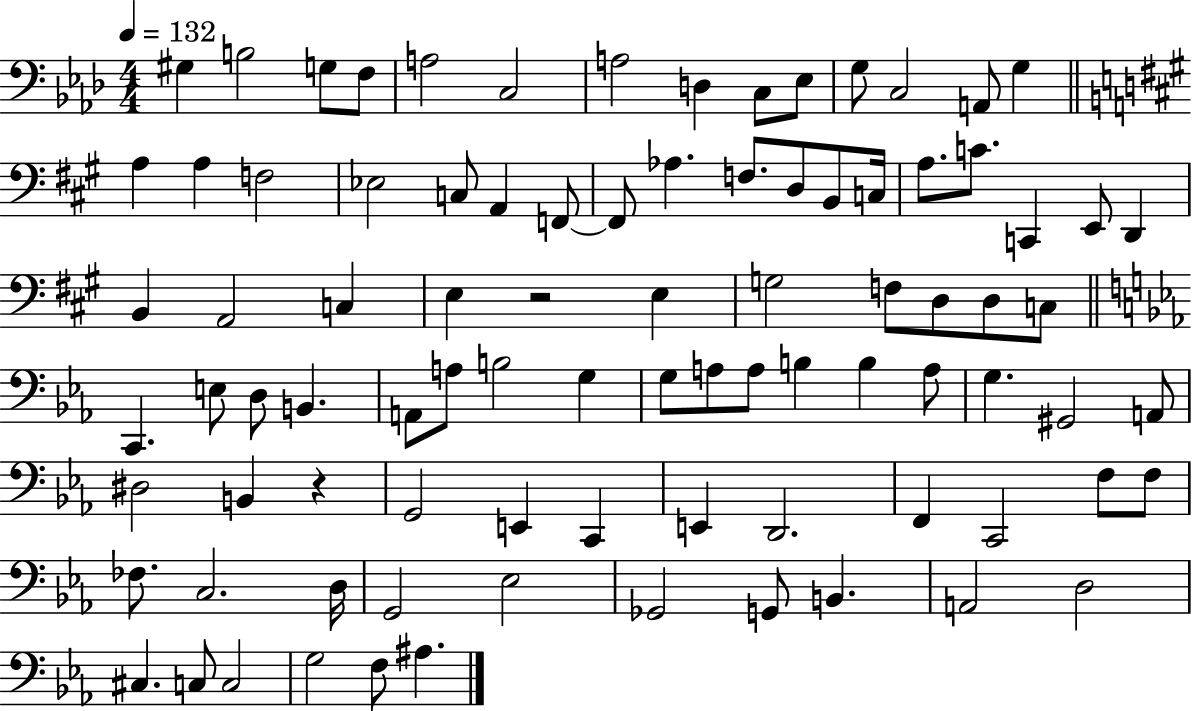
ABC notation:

X:1
T:
M:4/4
L:1/8
Q:1/4=132
K:Ab clef=bass
^G,2 =B,4 =G, F, | =A,4 C,4 | =A,4 =D,2 C, E, | G, C,4 =A,, G,2 ||
K:A clef=bass
A,2 A,2 =F,4 | _E,4 =C, A,,2 =F,,- | =F,, _A,3 =F,3/2 D, B,, =C,/2 | A,3/2 =C3/2 =C,,2 E,, D,,2 |
B,,2 A,,4 =C,2 | E,2 z4 E,2 | =G,4 =F, D, D, =C, ||
K:Cm clef=bass
C,,3 =E, D, =B,,3 | =A,, =A, =B,4 G,2 | G, =A, =A, =B,2 =B,2 =A, | G,3 ^G,,4 =A,, |
^D,4 =B,,2 z2 | G,,4 =E,,2 C,,2 | =E,,2 D,,6 | F,,2 C,,4 F, F, |
_F,3/2 C,6 D,/2 | G,,4 E,4 | _G,,4 =G,, =B,,3 | =A,,4 D,4 |
^C,3 =C, =C,4 | G,4 F, ^A,3 |]